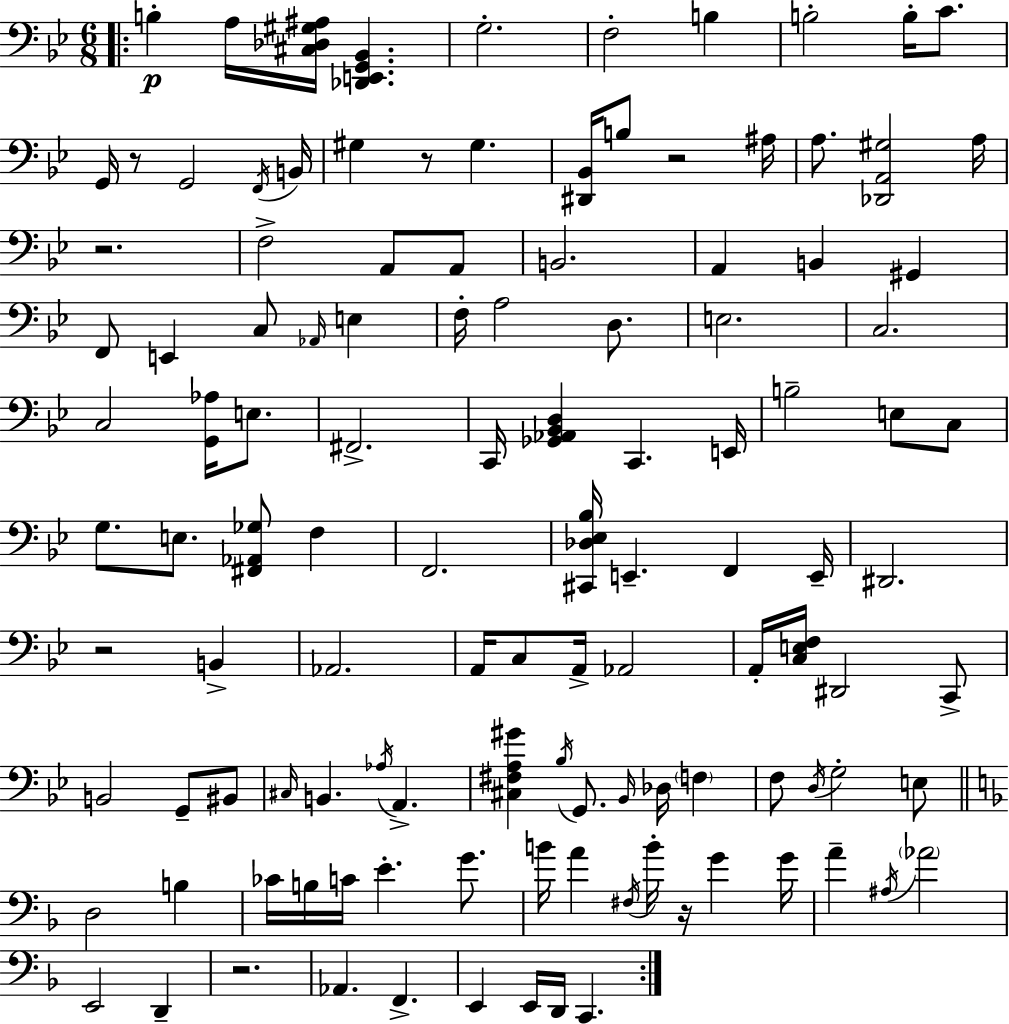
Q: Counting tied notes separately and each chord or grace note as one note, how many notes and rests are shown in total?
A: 118